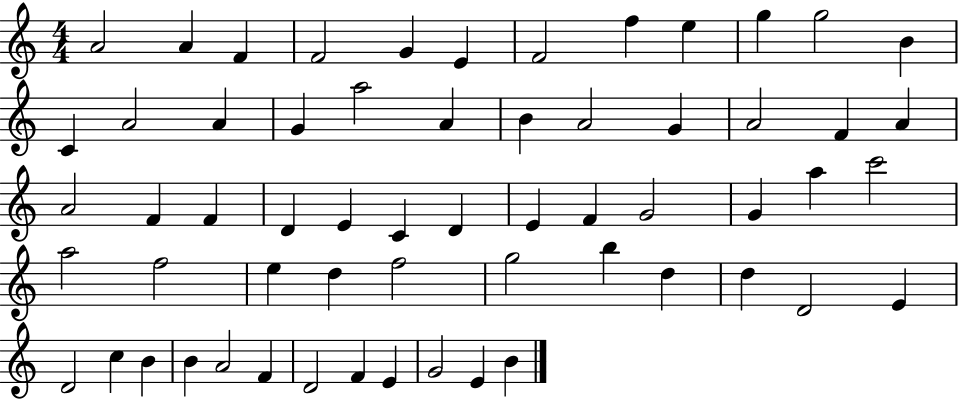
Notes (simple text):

A4/h A4/q F4/q F4/h G4/q E4/q F4/h F5/q E5/q G5/q G5/h B4/q C4/q A4/h A4/q G4/q A5/h A4/q B4/q A4/h G4/q A4/h F4/q A4/q A4/h F4/q F4/q D4/q E4/q C4/q D4/q E4/q F4/q G4/h G4/q A5/q C6/h A5/h F5/h E5/q D5/q F5/h G5/h B5/q D5/q D5/q D4/h E4/q D4/h C5/q B4/q B4/q A4/h F4/q D4/h F4/q E4/q G4/h E4/q B4/q